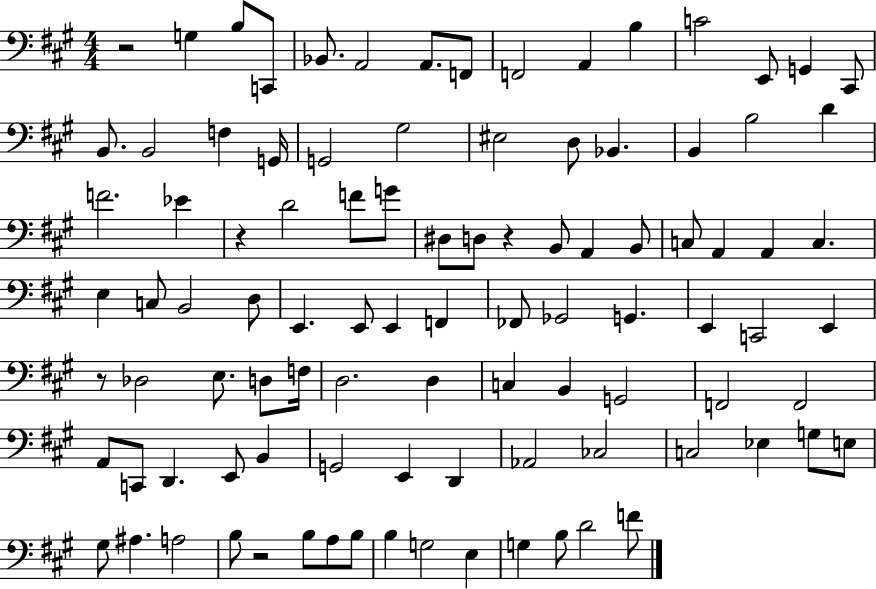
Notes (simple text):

R/h G3/q B3/e C2/e Bb2/e. A2/h A2/e. F2/e F2/h A2/q B3/q C4/h E2/e G2/q C#2/e B2/e. B2/h F3/q G2/s G2/h G#3/h E#3/h D3/e Bb2/q. B2/q B3/h D4/q F4/h. Eb4/q R/q D4/h F4/e G4/e D#3/e D3/e R/q B2/e A2/q B2/e C3/e A2/q A2/q C3/q. E3/q C3/e B2/h D3/e E2/q. E2/e E2/q F2/q Fb2/e Gb2/h G2/q. E2/q C2/h E2/q R/e Db3/h E3/e. D3/e F3/s D3/h. D3/q C3/q B2/q G2/h F2/h F2/h A2/e C2/e D2/q. E2/e B2/q G2/h E2/q D2/q Ab2/h Cb3/h C3/h Eb3/q G3/e E3/e G#3/e A#3/q. A3/h B3/e R/h B3/e A3/e B3/e B3/q G3/h E3/q G3/q B3/e D4/h F4/e